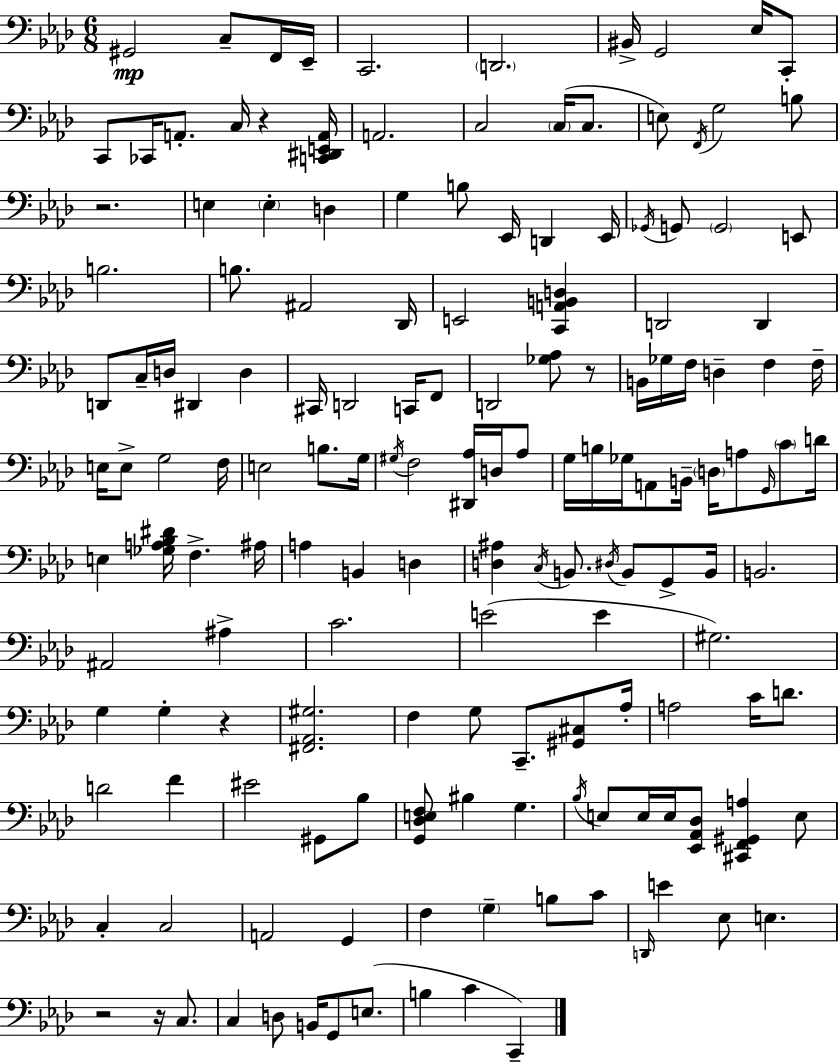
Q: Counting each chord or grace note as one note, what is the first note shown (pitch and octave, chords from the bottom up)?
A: G#2